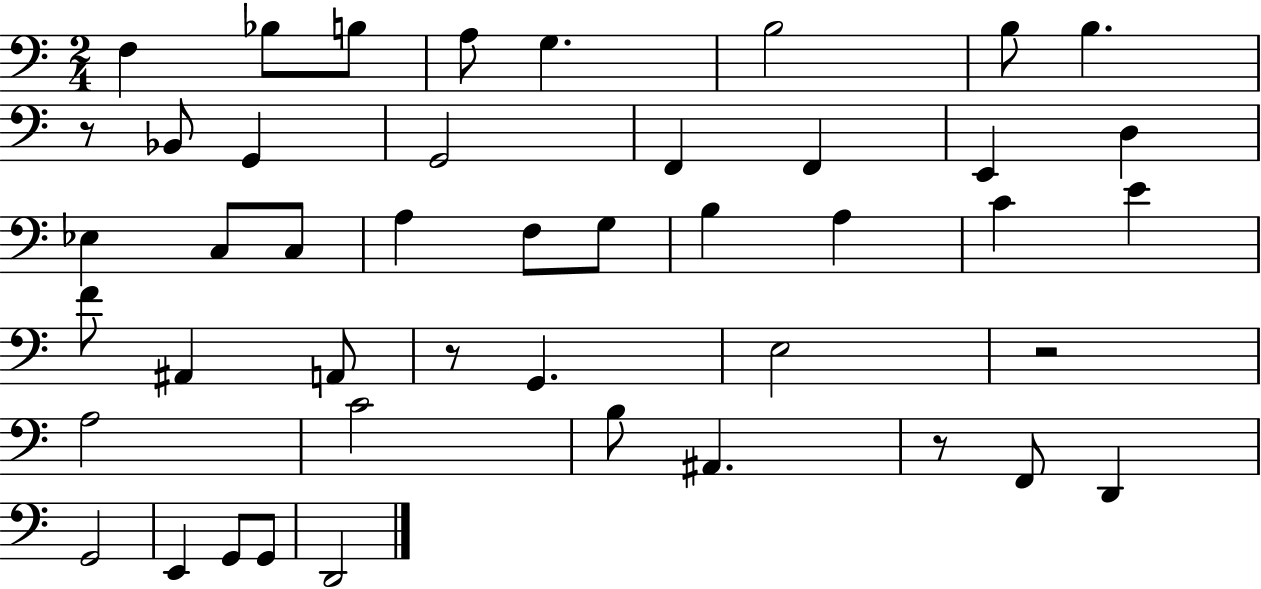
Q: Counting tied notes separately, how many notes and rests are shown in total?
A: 45